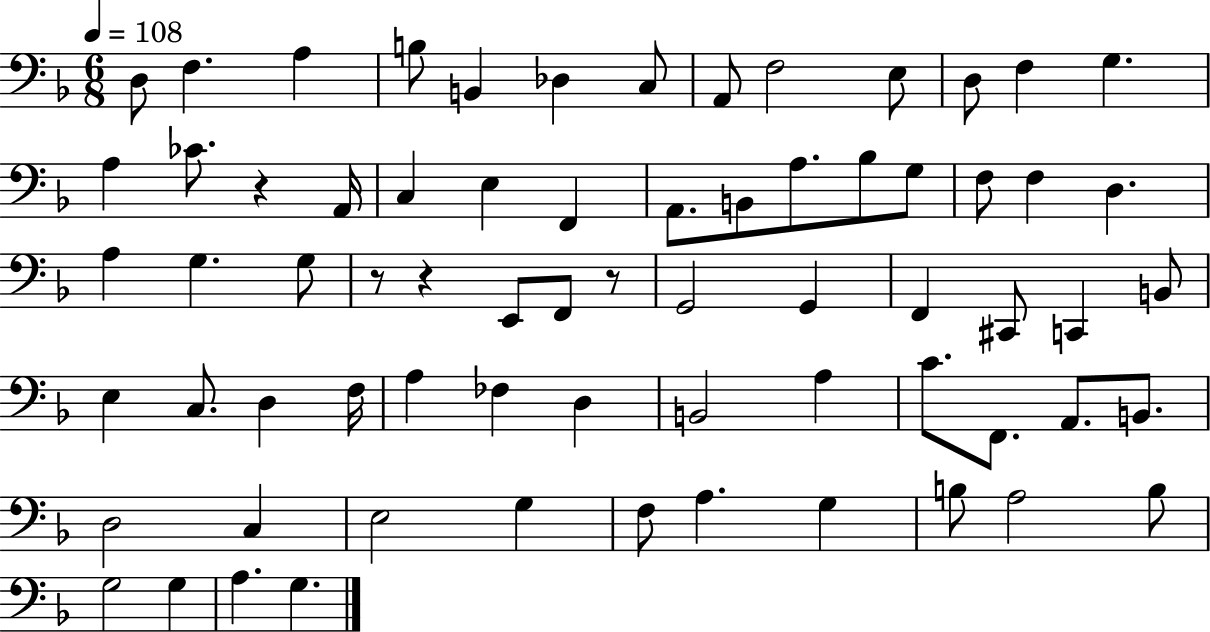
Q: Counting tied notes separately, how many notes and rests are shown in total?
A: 69